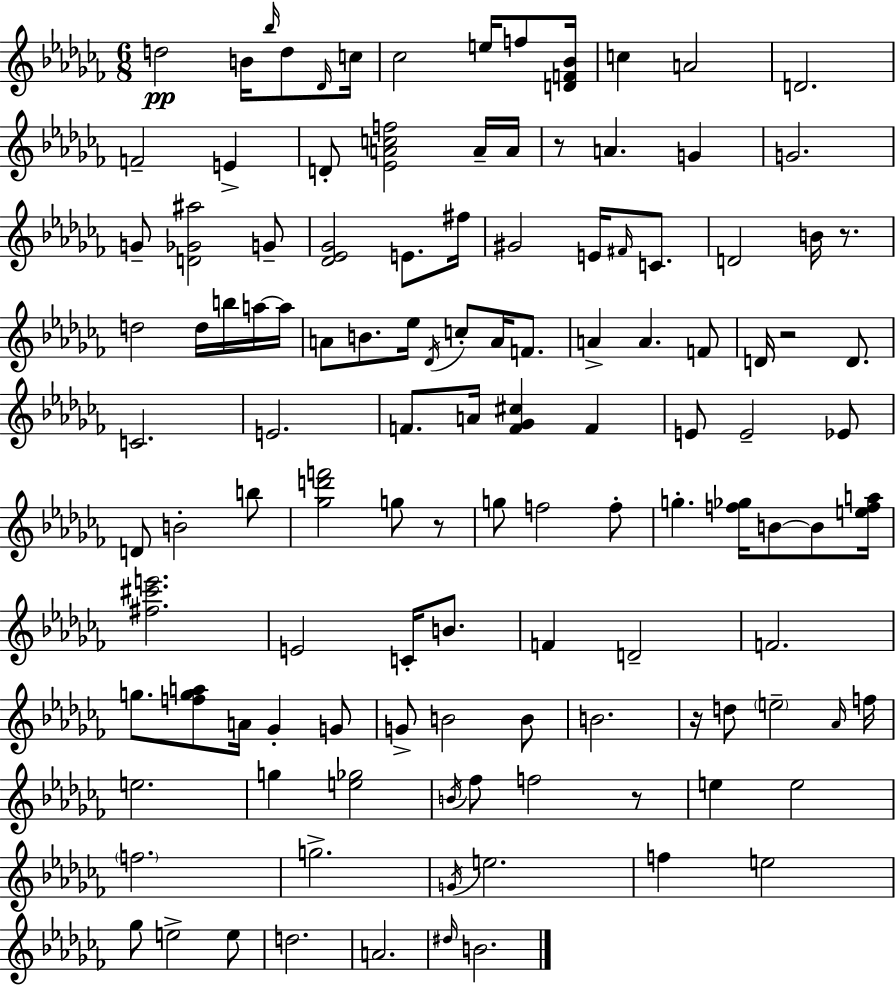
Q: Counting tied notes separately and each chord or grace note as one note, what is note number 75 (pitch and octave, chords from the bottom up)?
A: E4